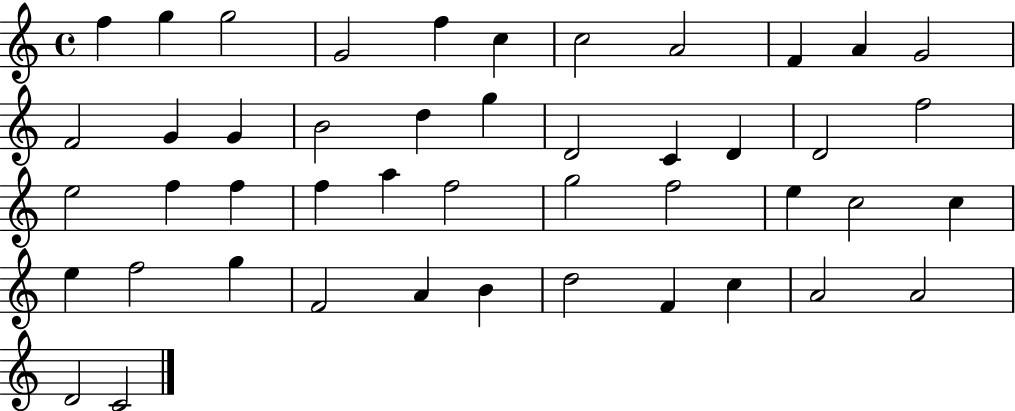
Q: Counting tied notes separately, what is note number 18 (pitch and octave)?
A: D4